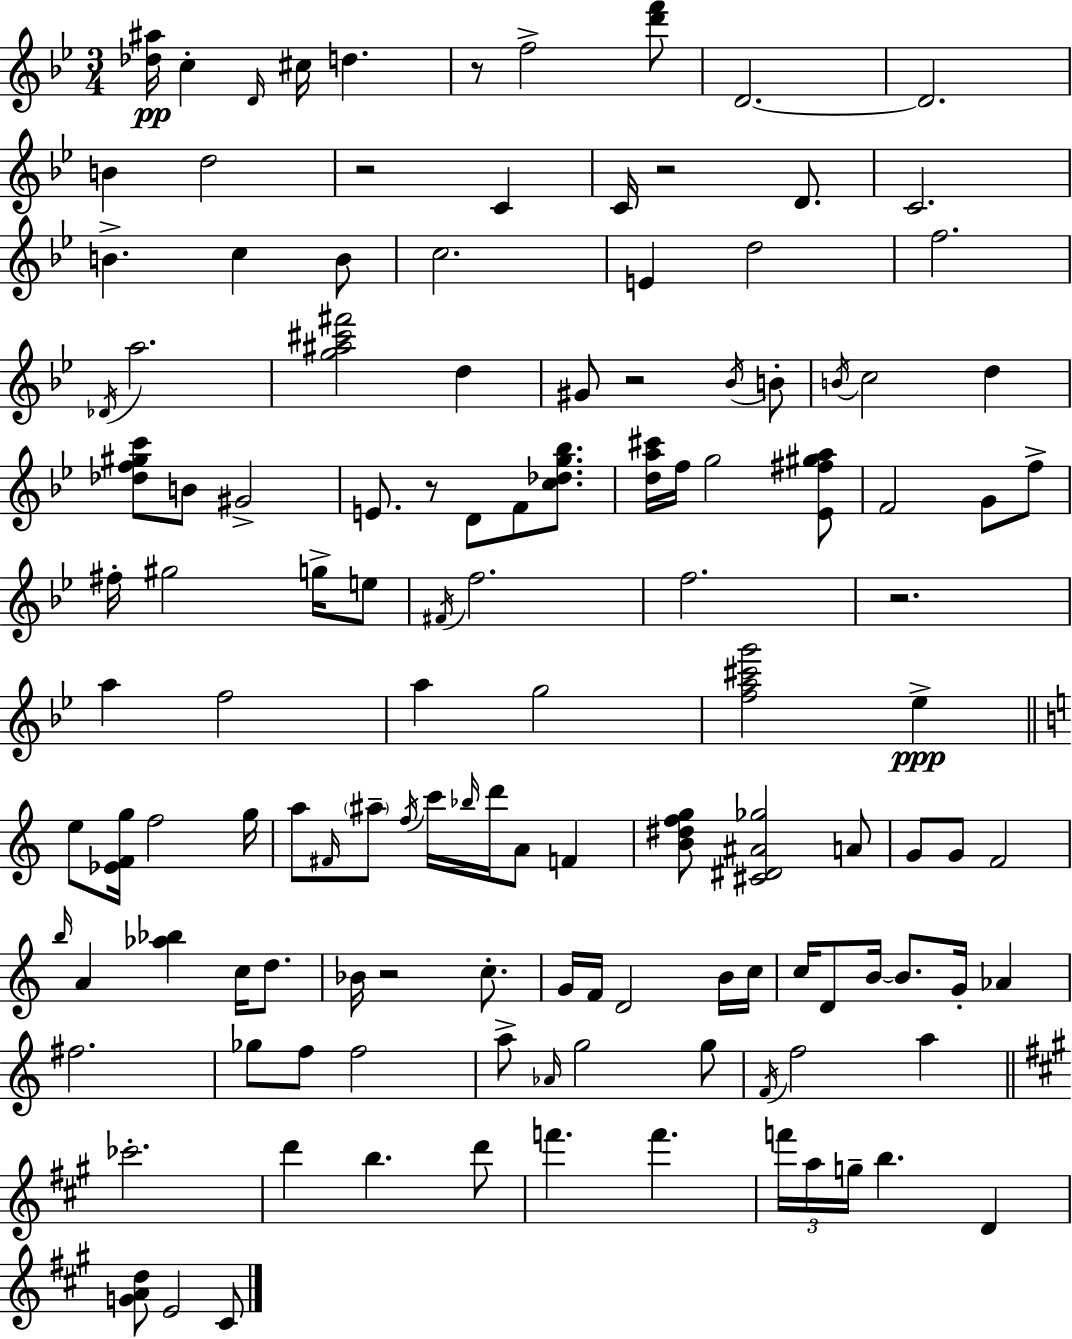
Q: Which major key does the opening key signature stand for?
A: Bb major